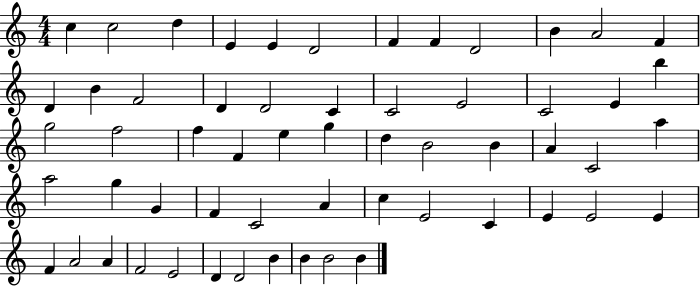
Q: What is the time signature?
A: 4/4